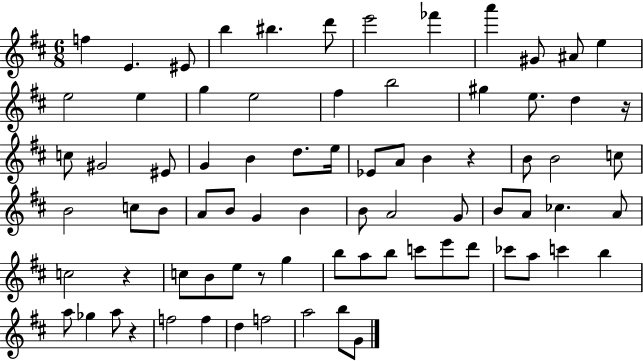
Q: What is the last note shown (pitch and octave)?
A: G4